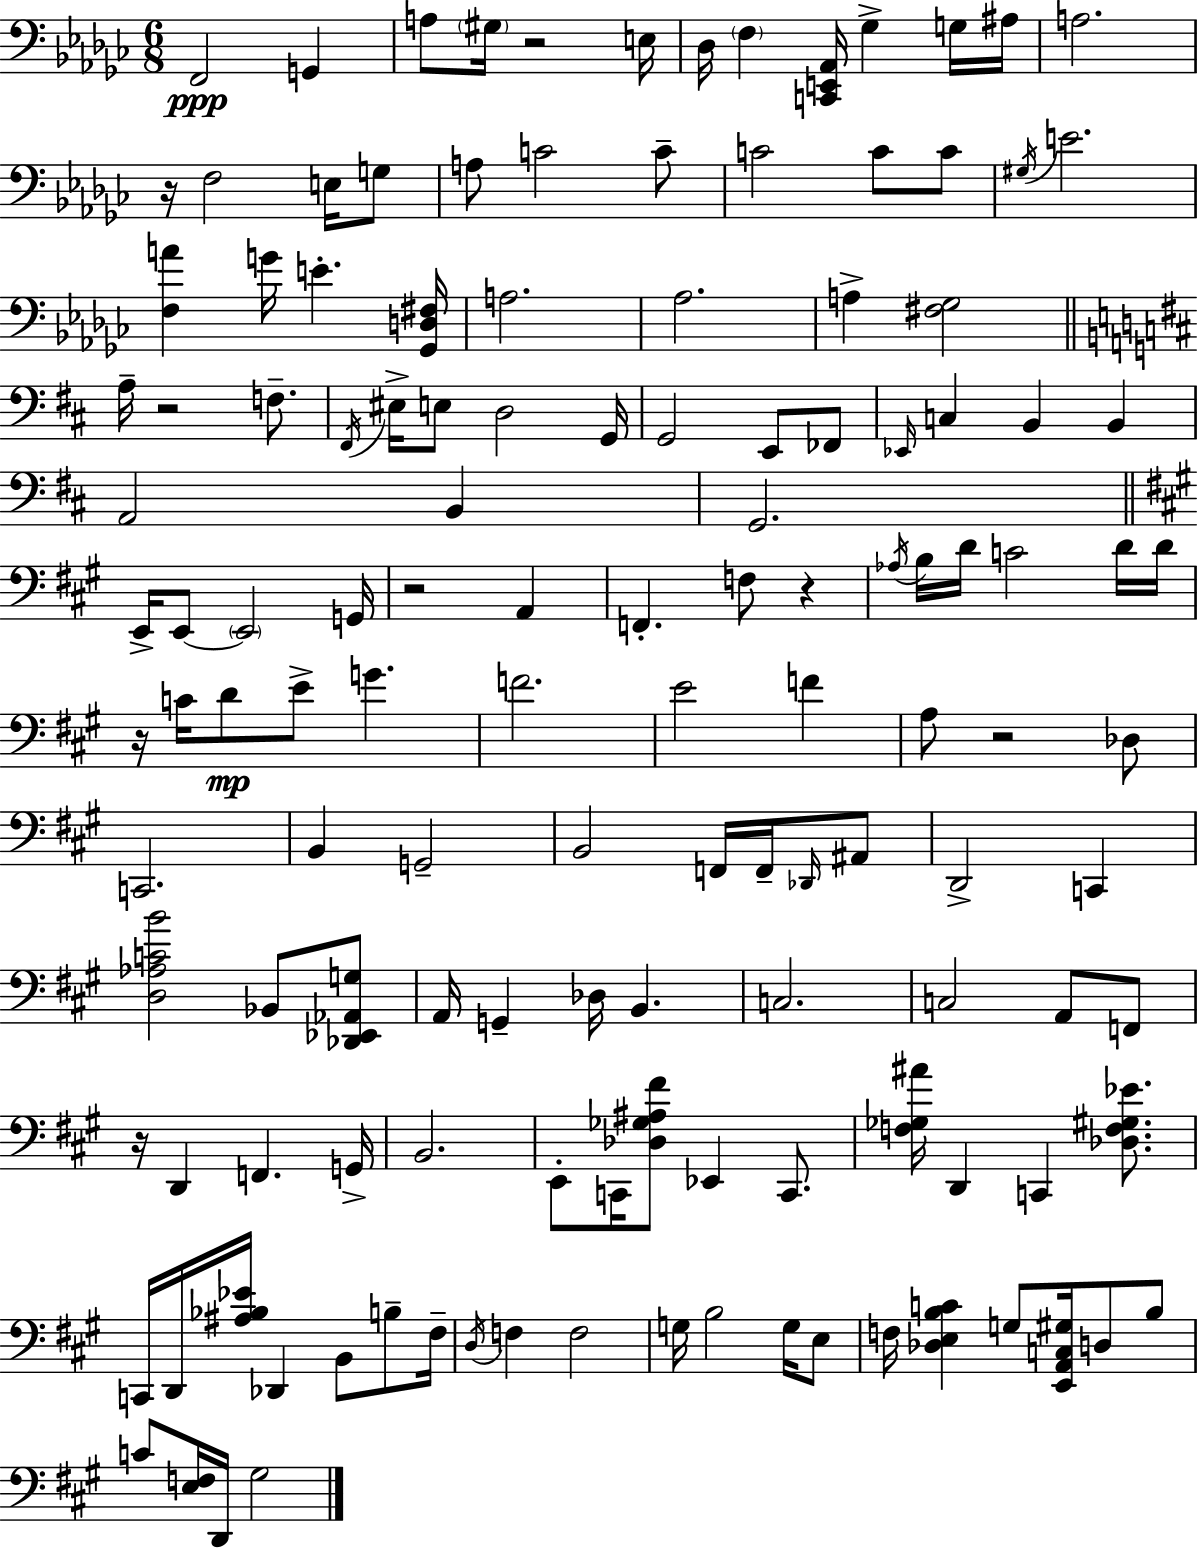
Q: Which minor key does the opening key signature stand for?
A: Eb minor